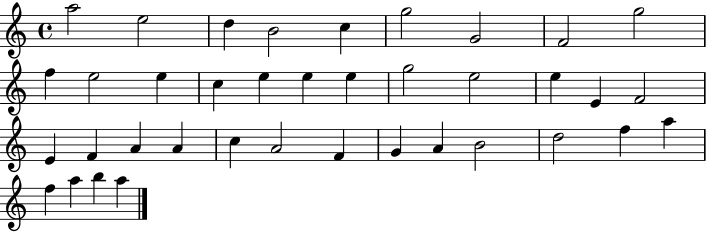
{
  \clef treble
  \time 4/4
  \defaultTimeSignature
  \key c \major
  a''2 e''2 | d''4 b'2 c''4 | g''2 g'2 | f'2 g''2 | \break f''4 e''2 e''4 | c''4 e''4 e''4 e''4 | g''2 e''2 | e''4 e'4 f'2 | \break e'4 f'4 a'4 a'4 | c''4 a'2 f'4 | g'4 a'4 b'2 | d''2 f''4 a''4 | \break f''4 a''4 b''4 a''4 | \bar "|."
}